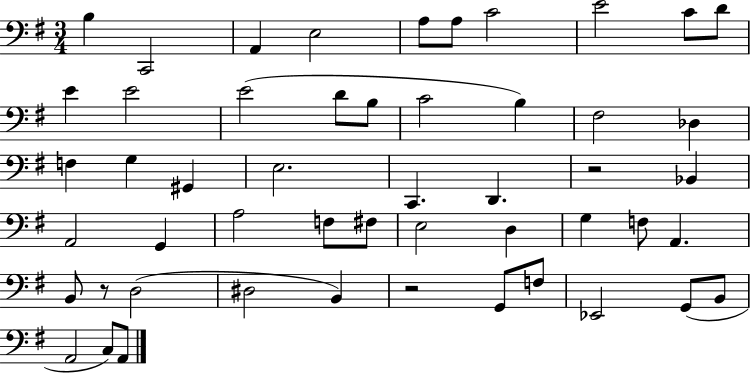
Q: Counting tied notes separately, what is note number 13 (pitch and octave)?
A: E4